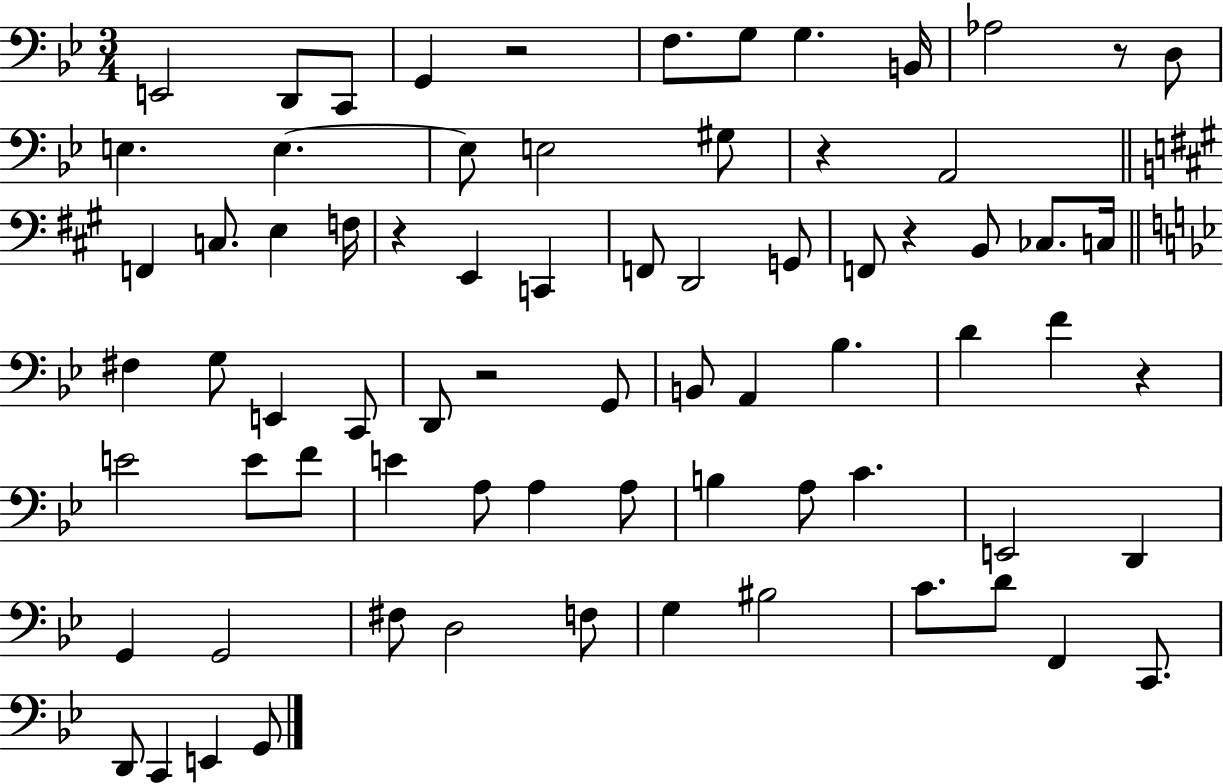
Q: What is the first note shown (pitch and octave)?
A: E2